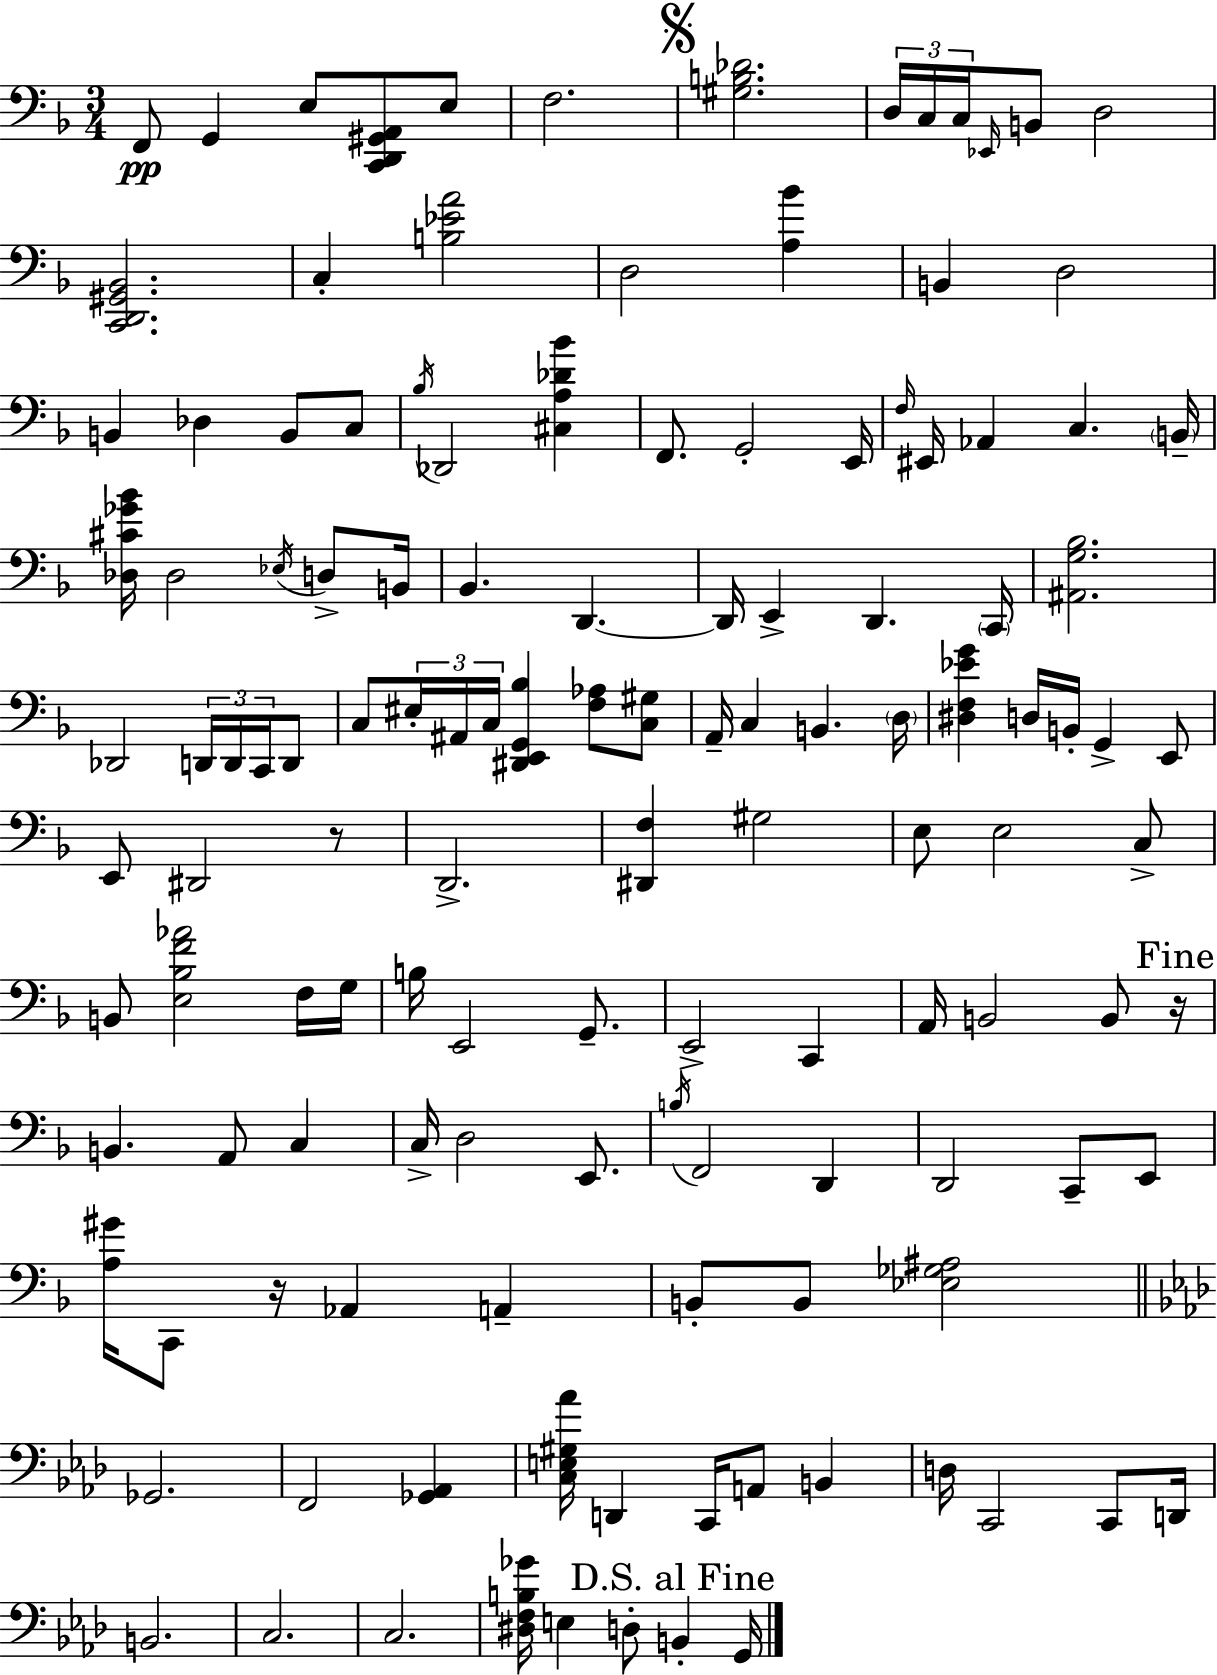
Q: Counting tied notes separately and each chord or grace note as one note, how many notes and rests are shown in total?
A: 130